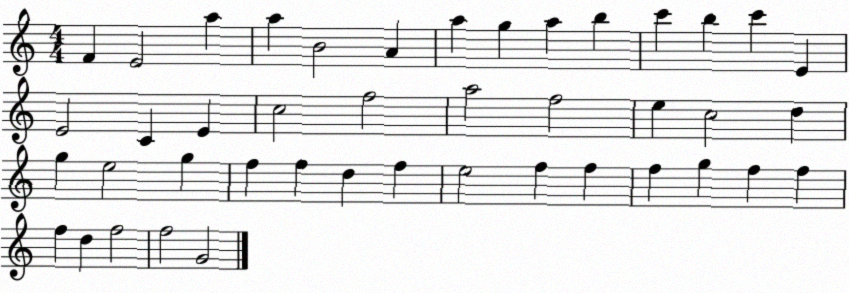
X:1
T:
M:4/4
L:1/8
K:C
F2 E4 a2 | a2 B4 A2 | a2 g2 a2 b2 | c'2 b2 c'2 E2 |
E4 C2 E2 | c4 f4 | a4 f4 | e2 c4 d2 |
g2 e4 g2 | f2 f2 d2 f2 | e4 f2 f2 | f2 g2 f2 f2 |
f2 d2 f4 | f4 G4 |]